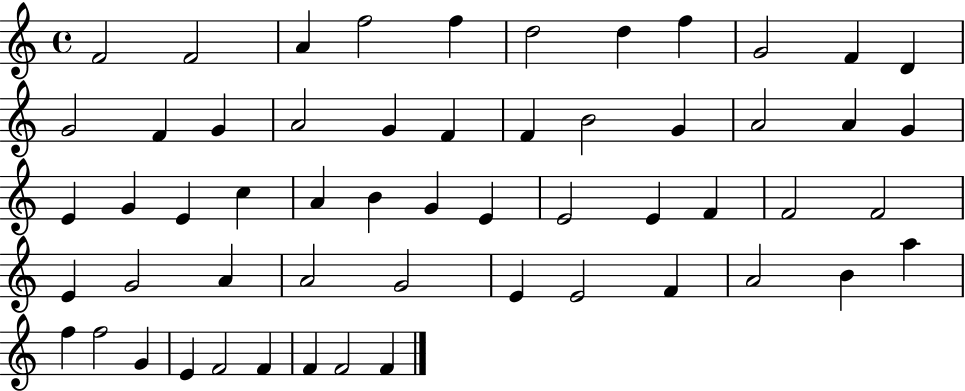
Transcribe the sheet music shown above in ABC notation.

X:1
T:
M:C
L:1/8
K:C
F4 F4 | A2 f4 f2 | d4 d2 f2 | G4 F2 D2 |
G4 F2 G2 | A4 G2 F2 | F2 B4 G2 | A4 A2 G2 |
E2 G2 E2 c2 | A2 B2 G2 E2 | E4 E2 F2 | F4 F4 |
E2 G4 A2 | A4 G4 | E2 E4 F2 | A4 B2 a2 |
f2 f4 G2 | E2 F4 F2 | F2 F4 F2 |]